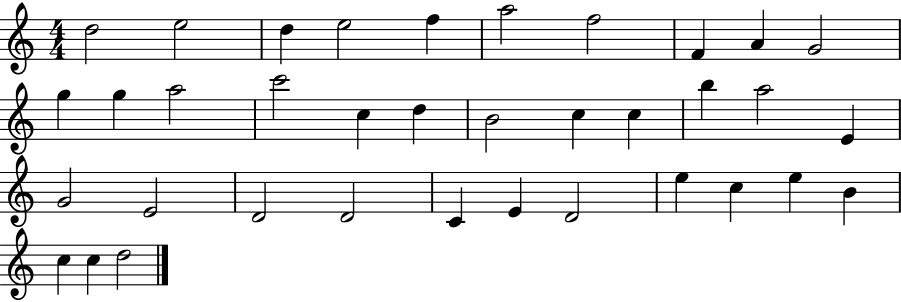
D5/h E5/h D5/q E5/h F5/q A5/h F5/h F4/q A4/q G4/h G5/q G5/q A5/h C6/h C5/q D5/q B4/h C5/q C5/q B5/q A5/h E4/q G4/h E4/h D4/h D4/h C4/q E4/q D4/h E5/q C5/q E5/q B4/q C5/q C5/q D5/h